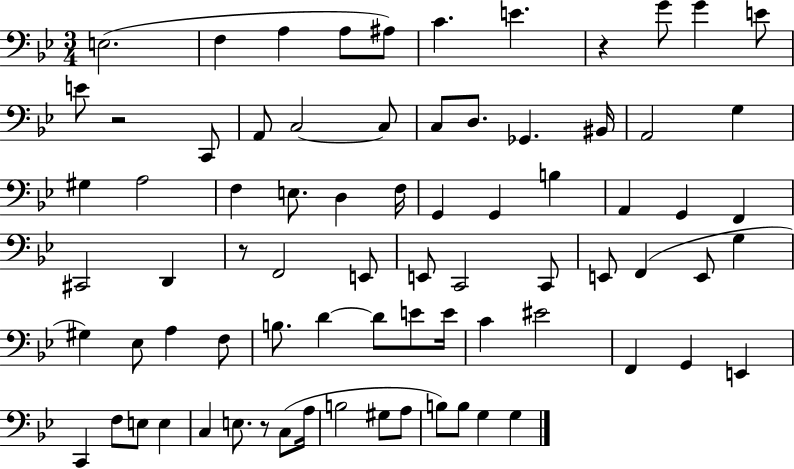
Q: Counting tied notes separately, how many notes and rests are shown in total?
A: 77